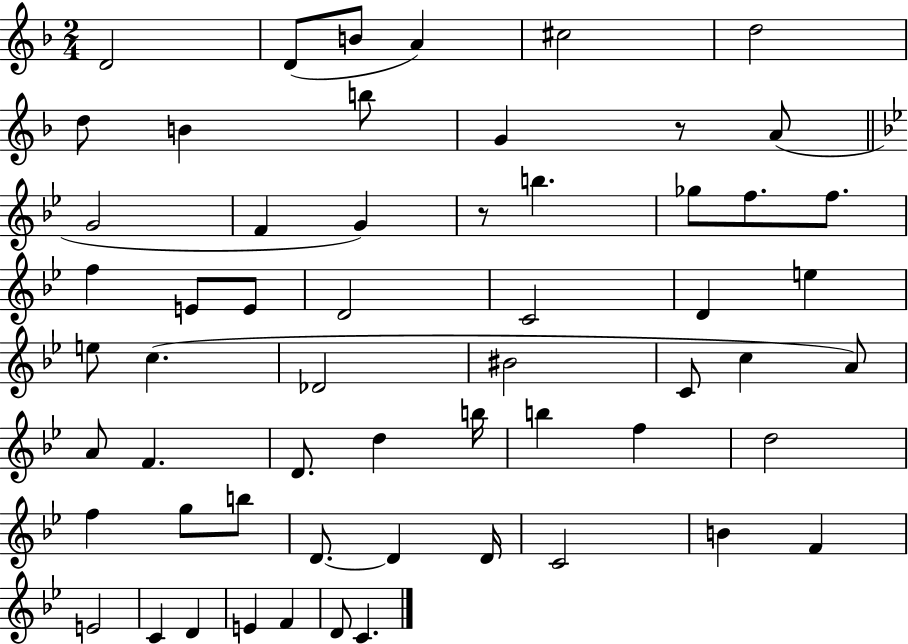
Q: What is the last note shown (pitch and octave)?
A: C4